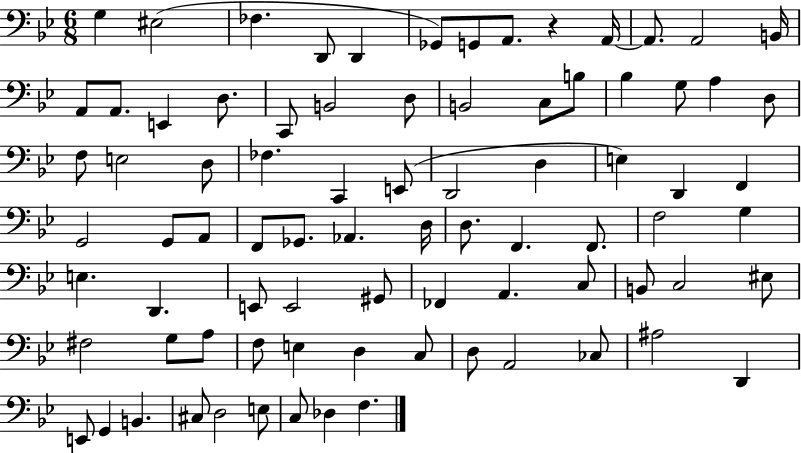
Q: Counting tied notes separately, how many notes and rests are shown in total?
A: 82